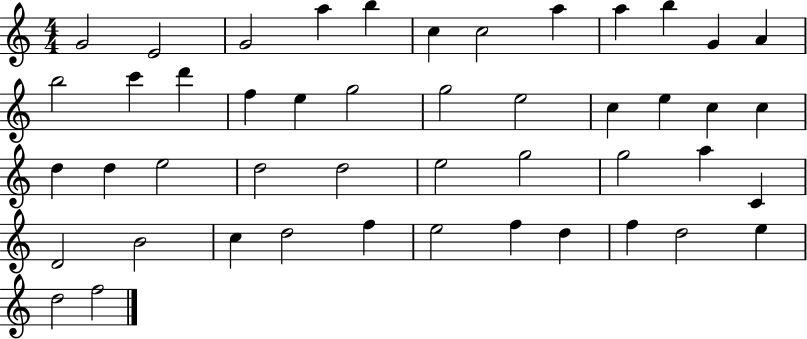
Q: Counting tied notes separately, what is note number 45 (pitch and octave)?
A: E5